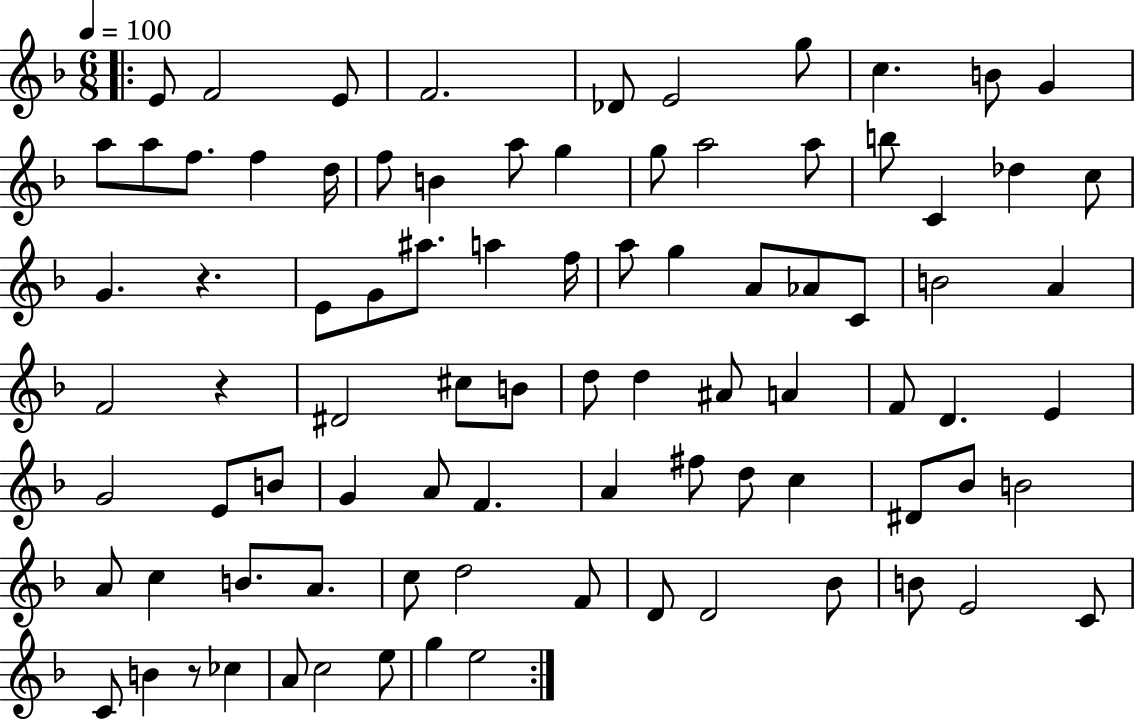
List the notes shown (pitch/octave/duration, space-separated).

E4/e F4/h E4/e F4/h. Db4/e E4/h G5/e C5/q. B4/e G4/q A5/e A5/e F5/e. F5/q D5/s F5/e B4/q A5/e G5/q G5/e A5/h A5/e B5/e C4/q Db5/q C5/e G4/q. R/q. E4/e G4/e A#5/e. A5/q F5/s A5/e G5/q A4/e Ab4/e C4/e B4/h A4/q F4/h R/q D#4/h C#5/e B4/e D5/e D5/q A#4/e A4/q F4/e D4/q. E4/q G4/h E4/e B4/e G4/q A4/e F4/q. A4/q F#5/e D5/e C5/q D#4/e Bb4/e B4/h A4/e C5/q B4/e. A4/e. C5/e D5/h F4/e D4/e D4/h Bb4/e B4/e E4/h C4/e C4/e B4/q R/e Cb5/q A4/e C5/h E5/e G5/q E5/h